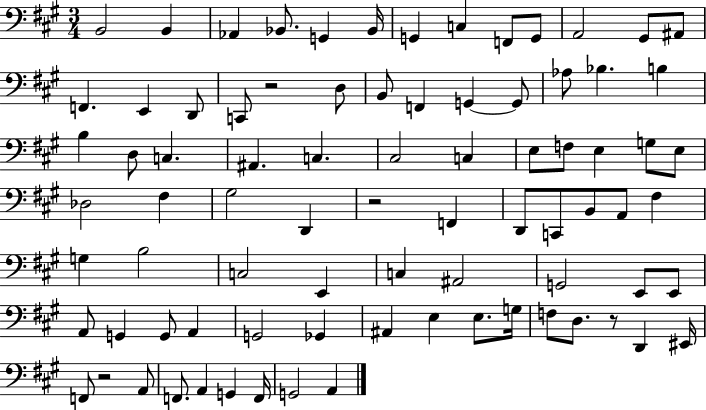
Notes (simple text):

B2/h B2/q Ab2/q Bb2/e. G2/q Bb2/s G2/q C3/q F2/e G2/e A2/h G#2/e A#2/e F2/q. E2/q D2/e C2/e R/h D3/e B2/e F2/q G2/q G2/e Ab3/e Bb3/q. B3/q B3/q D3/e C3/q. A#2/q. C3/q. C#3/h C3/q E3/e F3/e E3/q G3/e E3/e Db3/h F#3/q G#3/h D2/q R/h F2/q D2/e C2/e B2/e A2/e F#3/q G3/q B3/h C3/h E2/q C3/q A#2/h G2/h E2/e E2/e A2/e G2/q G2/e A2/q G2/h Gb2/q A#2/q E3/q E3/e. G3/s F3/e D3/e. R/e D2/q E#2/s F2/e R/h A2/e F2/e. A2/q G2/q F2/s G2/h A2/q